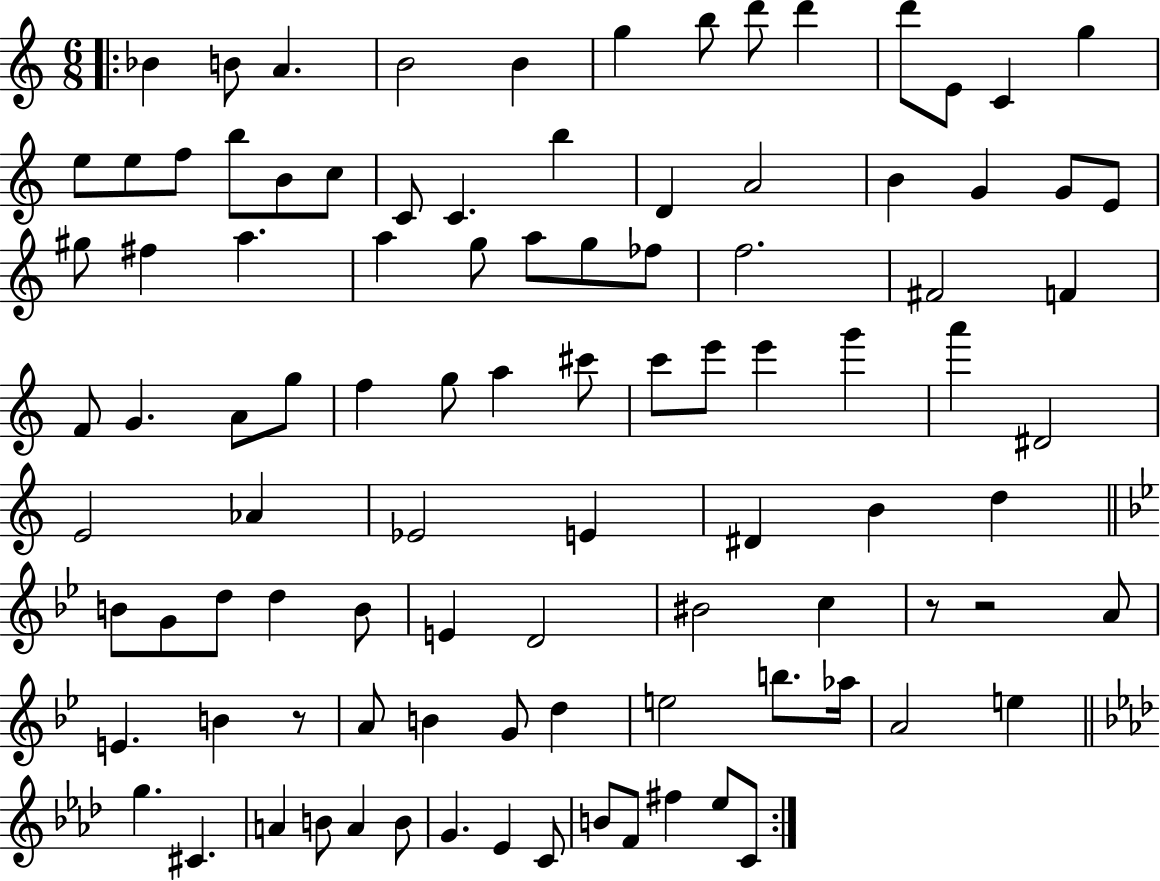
{
  \clef treble
  \numericTimeSignature
  \time 6/8
  \key c \major
  \repeat volta 2 { \bar ".|:" bes'4 b'8 a'4. | b'2 b'4 | g''4 b''8 d'''8 d'''4 | d'''8 e'8 c'4 g''4 | \break e''8 e''8 f''8 b''8 b'8 c''8 | c'8 c'4. b''4 | d'4 a'2 | b'4 g'4 g'8 e'8 | \break gis''8 fis''4 a''4. | a''4 g''8 a''8 g''8 fes''8 | f''2. | fis'2 f'4 | \break f'8 g'4. a'8 g''8 | f''4 g''8 a''4 cis'''8 | c'''8 e'''8 e'''4 g'''4 | a'''4 dis'2 | \break e'2 aes'4 | ees'2 e'4 | dis'4 b'4 d''4 | \bar "||" \break \key bes \major b'8 g'8 d''8 d''4 b'8 | e'4 d'2 | bis'2 c''4 | r8 r2 a'8 | \break e'4. b'4 r8 | a'8 b'4 g'8 d''4 | e''2 b''8. aes''16 | a'2 e''4 | \break \bar "||" \break \key aes \major g''4. cis'4. | a'4 b'8 a'4 b'8 | g'4. ees'4 c'8 | b'8 f'8 fis''4 ees''8 c'8 | \break }
}